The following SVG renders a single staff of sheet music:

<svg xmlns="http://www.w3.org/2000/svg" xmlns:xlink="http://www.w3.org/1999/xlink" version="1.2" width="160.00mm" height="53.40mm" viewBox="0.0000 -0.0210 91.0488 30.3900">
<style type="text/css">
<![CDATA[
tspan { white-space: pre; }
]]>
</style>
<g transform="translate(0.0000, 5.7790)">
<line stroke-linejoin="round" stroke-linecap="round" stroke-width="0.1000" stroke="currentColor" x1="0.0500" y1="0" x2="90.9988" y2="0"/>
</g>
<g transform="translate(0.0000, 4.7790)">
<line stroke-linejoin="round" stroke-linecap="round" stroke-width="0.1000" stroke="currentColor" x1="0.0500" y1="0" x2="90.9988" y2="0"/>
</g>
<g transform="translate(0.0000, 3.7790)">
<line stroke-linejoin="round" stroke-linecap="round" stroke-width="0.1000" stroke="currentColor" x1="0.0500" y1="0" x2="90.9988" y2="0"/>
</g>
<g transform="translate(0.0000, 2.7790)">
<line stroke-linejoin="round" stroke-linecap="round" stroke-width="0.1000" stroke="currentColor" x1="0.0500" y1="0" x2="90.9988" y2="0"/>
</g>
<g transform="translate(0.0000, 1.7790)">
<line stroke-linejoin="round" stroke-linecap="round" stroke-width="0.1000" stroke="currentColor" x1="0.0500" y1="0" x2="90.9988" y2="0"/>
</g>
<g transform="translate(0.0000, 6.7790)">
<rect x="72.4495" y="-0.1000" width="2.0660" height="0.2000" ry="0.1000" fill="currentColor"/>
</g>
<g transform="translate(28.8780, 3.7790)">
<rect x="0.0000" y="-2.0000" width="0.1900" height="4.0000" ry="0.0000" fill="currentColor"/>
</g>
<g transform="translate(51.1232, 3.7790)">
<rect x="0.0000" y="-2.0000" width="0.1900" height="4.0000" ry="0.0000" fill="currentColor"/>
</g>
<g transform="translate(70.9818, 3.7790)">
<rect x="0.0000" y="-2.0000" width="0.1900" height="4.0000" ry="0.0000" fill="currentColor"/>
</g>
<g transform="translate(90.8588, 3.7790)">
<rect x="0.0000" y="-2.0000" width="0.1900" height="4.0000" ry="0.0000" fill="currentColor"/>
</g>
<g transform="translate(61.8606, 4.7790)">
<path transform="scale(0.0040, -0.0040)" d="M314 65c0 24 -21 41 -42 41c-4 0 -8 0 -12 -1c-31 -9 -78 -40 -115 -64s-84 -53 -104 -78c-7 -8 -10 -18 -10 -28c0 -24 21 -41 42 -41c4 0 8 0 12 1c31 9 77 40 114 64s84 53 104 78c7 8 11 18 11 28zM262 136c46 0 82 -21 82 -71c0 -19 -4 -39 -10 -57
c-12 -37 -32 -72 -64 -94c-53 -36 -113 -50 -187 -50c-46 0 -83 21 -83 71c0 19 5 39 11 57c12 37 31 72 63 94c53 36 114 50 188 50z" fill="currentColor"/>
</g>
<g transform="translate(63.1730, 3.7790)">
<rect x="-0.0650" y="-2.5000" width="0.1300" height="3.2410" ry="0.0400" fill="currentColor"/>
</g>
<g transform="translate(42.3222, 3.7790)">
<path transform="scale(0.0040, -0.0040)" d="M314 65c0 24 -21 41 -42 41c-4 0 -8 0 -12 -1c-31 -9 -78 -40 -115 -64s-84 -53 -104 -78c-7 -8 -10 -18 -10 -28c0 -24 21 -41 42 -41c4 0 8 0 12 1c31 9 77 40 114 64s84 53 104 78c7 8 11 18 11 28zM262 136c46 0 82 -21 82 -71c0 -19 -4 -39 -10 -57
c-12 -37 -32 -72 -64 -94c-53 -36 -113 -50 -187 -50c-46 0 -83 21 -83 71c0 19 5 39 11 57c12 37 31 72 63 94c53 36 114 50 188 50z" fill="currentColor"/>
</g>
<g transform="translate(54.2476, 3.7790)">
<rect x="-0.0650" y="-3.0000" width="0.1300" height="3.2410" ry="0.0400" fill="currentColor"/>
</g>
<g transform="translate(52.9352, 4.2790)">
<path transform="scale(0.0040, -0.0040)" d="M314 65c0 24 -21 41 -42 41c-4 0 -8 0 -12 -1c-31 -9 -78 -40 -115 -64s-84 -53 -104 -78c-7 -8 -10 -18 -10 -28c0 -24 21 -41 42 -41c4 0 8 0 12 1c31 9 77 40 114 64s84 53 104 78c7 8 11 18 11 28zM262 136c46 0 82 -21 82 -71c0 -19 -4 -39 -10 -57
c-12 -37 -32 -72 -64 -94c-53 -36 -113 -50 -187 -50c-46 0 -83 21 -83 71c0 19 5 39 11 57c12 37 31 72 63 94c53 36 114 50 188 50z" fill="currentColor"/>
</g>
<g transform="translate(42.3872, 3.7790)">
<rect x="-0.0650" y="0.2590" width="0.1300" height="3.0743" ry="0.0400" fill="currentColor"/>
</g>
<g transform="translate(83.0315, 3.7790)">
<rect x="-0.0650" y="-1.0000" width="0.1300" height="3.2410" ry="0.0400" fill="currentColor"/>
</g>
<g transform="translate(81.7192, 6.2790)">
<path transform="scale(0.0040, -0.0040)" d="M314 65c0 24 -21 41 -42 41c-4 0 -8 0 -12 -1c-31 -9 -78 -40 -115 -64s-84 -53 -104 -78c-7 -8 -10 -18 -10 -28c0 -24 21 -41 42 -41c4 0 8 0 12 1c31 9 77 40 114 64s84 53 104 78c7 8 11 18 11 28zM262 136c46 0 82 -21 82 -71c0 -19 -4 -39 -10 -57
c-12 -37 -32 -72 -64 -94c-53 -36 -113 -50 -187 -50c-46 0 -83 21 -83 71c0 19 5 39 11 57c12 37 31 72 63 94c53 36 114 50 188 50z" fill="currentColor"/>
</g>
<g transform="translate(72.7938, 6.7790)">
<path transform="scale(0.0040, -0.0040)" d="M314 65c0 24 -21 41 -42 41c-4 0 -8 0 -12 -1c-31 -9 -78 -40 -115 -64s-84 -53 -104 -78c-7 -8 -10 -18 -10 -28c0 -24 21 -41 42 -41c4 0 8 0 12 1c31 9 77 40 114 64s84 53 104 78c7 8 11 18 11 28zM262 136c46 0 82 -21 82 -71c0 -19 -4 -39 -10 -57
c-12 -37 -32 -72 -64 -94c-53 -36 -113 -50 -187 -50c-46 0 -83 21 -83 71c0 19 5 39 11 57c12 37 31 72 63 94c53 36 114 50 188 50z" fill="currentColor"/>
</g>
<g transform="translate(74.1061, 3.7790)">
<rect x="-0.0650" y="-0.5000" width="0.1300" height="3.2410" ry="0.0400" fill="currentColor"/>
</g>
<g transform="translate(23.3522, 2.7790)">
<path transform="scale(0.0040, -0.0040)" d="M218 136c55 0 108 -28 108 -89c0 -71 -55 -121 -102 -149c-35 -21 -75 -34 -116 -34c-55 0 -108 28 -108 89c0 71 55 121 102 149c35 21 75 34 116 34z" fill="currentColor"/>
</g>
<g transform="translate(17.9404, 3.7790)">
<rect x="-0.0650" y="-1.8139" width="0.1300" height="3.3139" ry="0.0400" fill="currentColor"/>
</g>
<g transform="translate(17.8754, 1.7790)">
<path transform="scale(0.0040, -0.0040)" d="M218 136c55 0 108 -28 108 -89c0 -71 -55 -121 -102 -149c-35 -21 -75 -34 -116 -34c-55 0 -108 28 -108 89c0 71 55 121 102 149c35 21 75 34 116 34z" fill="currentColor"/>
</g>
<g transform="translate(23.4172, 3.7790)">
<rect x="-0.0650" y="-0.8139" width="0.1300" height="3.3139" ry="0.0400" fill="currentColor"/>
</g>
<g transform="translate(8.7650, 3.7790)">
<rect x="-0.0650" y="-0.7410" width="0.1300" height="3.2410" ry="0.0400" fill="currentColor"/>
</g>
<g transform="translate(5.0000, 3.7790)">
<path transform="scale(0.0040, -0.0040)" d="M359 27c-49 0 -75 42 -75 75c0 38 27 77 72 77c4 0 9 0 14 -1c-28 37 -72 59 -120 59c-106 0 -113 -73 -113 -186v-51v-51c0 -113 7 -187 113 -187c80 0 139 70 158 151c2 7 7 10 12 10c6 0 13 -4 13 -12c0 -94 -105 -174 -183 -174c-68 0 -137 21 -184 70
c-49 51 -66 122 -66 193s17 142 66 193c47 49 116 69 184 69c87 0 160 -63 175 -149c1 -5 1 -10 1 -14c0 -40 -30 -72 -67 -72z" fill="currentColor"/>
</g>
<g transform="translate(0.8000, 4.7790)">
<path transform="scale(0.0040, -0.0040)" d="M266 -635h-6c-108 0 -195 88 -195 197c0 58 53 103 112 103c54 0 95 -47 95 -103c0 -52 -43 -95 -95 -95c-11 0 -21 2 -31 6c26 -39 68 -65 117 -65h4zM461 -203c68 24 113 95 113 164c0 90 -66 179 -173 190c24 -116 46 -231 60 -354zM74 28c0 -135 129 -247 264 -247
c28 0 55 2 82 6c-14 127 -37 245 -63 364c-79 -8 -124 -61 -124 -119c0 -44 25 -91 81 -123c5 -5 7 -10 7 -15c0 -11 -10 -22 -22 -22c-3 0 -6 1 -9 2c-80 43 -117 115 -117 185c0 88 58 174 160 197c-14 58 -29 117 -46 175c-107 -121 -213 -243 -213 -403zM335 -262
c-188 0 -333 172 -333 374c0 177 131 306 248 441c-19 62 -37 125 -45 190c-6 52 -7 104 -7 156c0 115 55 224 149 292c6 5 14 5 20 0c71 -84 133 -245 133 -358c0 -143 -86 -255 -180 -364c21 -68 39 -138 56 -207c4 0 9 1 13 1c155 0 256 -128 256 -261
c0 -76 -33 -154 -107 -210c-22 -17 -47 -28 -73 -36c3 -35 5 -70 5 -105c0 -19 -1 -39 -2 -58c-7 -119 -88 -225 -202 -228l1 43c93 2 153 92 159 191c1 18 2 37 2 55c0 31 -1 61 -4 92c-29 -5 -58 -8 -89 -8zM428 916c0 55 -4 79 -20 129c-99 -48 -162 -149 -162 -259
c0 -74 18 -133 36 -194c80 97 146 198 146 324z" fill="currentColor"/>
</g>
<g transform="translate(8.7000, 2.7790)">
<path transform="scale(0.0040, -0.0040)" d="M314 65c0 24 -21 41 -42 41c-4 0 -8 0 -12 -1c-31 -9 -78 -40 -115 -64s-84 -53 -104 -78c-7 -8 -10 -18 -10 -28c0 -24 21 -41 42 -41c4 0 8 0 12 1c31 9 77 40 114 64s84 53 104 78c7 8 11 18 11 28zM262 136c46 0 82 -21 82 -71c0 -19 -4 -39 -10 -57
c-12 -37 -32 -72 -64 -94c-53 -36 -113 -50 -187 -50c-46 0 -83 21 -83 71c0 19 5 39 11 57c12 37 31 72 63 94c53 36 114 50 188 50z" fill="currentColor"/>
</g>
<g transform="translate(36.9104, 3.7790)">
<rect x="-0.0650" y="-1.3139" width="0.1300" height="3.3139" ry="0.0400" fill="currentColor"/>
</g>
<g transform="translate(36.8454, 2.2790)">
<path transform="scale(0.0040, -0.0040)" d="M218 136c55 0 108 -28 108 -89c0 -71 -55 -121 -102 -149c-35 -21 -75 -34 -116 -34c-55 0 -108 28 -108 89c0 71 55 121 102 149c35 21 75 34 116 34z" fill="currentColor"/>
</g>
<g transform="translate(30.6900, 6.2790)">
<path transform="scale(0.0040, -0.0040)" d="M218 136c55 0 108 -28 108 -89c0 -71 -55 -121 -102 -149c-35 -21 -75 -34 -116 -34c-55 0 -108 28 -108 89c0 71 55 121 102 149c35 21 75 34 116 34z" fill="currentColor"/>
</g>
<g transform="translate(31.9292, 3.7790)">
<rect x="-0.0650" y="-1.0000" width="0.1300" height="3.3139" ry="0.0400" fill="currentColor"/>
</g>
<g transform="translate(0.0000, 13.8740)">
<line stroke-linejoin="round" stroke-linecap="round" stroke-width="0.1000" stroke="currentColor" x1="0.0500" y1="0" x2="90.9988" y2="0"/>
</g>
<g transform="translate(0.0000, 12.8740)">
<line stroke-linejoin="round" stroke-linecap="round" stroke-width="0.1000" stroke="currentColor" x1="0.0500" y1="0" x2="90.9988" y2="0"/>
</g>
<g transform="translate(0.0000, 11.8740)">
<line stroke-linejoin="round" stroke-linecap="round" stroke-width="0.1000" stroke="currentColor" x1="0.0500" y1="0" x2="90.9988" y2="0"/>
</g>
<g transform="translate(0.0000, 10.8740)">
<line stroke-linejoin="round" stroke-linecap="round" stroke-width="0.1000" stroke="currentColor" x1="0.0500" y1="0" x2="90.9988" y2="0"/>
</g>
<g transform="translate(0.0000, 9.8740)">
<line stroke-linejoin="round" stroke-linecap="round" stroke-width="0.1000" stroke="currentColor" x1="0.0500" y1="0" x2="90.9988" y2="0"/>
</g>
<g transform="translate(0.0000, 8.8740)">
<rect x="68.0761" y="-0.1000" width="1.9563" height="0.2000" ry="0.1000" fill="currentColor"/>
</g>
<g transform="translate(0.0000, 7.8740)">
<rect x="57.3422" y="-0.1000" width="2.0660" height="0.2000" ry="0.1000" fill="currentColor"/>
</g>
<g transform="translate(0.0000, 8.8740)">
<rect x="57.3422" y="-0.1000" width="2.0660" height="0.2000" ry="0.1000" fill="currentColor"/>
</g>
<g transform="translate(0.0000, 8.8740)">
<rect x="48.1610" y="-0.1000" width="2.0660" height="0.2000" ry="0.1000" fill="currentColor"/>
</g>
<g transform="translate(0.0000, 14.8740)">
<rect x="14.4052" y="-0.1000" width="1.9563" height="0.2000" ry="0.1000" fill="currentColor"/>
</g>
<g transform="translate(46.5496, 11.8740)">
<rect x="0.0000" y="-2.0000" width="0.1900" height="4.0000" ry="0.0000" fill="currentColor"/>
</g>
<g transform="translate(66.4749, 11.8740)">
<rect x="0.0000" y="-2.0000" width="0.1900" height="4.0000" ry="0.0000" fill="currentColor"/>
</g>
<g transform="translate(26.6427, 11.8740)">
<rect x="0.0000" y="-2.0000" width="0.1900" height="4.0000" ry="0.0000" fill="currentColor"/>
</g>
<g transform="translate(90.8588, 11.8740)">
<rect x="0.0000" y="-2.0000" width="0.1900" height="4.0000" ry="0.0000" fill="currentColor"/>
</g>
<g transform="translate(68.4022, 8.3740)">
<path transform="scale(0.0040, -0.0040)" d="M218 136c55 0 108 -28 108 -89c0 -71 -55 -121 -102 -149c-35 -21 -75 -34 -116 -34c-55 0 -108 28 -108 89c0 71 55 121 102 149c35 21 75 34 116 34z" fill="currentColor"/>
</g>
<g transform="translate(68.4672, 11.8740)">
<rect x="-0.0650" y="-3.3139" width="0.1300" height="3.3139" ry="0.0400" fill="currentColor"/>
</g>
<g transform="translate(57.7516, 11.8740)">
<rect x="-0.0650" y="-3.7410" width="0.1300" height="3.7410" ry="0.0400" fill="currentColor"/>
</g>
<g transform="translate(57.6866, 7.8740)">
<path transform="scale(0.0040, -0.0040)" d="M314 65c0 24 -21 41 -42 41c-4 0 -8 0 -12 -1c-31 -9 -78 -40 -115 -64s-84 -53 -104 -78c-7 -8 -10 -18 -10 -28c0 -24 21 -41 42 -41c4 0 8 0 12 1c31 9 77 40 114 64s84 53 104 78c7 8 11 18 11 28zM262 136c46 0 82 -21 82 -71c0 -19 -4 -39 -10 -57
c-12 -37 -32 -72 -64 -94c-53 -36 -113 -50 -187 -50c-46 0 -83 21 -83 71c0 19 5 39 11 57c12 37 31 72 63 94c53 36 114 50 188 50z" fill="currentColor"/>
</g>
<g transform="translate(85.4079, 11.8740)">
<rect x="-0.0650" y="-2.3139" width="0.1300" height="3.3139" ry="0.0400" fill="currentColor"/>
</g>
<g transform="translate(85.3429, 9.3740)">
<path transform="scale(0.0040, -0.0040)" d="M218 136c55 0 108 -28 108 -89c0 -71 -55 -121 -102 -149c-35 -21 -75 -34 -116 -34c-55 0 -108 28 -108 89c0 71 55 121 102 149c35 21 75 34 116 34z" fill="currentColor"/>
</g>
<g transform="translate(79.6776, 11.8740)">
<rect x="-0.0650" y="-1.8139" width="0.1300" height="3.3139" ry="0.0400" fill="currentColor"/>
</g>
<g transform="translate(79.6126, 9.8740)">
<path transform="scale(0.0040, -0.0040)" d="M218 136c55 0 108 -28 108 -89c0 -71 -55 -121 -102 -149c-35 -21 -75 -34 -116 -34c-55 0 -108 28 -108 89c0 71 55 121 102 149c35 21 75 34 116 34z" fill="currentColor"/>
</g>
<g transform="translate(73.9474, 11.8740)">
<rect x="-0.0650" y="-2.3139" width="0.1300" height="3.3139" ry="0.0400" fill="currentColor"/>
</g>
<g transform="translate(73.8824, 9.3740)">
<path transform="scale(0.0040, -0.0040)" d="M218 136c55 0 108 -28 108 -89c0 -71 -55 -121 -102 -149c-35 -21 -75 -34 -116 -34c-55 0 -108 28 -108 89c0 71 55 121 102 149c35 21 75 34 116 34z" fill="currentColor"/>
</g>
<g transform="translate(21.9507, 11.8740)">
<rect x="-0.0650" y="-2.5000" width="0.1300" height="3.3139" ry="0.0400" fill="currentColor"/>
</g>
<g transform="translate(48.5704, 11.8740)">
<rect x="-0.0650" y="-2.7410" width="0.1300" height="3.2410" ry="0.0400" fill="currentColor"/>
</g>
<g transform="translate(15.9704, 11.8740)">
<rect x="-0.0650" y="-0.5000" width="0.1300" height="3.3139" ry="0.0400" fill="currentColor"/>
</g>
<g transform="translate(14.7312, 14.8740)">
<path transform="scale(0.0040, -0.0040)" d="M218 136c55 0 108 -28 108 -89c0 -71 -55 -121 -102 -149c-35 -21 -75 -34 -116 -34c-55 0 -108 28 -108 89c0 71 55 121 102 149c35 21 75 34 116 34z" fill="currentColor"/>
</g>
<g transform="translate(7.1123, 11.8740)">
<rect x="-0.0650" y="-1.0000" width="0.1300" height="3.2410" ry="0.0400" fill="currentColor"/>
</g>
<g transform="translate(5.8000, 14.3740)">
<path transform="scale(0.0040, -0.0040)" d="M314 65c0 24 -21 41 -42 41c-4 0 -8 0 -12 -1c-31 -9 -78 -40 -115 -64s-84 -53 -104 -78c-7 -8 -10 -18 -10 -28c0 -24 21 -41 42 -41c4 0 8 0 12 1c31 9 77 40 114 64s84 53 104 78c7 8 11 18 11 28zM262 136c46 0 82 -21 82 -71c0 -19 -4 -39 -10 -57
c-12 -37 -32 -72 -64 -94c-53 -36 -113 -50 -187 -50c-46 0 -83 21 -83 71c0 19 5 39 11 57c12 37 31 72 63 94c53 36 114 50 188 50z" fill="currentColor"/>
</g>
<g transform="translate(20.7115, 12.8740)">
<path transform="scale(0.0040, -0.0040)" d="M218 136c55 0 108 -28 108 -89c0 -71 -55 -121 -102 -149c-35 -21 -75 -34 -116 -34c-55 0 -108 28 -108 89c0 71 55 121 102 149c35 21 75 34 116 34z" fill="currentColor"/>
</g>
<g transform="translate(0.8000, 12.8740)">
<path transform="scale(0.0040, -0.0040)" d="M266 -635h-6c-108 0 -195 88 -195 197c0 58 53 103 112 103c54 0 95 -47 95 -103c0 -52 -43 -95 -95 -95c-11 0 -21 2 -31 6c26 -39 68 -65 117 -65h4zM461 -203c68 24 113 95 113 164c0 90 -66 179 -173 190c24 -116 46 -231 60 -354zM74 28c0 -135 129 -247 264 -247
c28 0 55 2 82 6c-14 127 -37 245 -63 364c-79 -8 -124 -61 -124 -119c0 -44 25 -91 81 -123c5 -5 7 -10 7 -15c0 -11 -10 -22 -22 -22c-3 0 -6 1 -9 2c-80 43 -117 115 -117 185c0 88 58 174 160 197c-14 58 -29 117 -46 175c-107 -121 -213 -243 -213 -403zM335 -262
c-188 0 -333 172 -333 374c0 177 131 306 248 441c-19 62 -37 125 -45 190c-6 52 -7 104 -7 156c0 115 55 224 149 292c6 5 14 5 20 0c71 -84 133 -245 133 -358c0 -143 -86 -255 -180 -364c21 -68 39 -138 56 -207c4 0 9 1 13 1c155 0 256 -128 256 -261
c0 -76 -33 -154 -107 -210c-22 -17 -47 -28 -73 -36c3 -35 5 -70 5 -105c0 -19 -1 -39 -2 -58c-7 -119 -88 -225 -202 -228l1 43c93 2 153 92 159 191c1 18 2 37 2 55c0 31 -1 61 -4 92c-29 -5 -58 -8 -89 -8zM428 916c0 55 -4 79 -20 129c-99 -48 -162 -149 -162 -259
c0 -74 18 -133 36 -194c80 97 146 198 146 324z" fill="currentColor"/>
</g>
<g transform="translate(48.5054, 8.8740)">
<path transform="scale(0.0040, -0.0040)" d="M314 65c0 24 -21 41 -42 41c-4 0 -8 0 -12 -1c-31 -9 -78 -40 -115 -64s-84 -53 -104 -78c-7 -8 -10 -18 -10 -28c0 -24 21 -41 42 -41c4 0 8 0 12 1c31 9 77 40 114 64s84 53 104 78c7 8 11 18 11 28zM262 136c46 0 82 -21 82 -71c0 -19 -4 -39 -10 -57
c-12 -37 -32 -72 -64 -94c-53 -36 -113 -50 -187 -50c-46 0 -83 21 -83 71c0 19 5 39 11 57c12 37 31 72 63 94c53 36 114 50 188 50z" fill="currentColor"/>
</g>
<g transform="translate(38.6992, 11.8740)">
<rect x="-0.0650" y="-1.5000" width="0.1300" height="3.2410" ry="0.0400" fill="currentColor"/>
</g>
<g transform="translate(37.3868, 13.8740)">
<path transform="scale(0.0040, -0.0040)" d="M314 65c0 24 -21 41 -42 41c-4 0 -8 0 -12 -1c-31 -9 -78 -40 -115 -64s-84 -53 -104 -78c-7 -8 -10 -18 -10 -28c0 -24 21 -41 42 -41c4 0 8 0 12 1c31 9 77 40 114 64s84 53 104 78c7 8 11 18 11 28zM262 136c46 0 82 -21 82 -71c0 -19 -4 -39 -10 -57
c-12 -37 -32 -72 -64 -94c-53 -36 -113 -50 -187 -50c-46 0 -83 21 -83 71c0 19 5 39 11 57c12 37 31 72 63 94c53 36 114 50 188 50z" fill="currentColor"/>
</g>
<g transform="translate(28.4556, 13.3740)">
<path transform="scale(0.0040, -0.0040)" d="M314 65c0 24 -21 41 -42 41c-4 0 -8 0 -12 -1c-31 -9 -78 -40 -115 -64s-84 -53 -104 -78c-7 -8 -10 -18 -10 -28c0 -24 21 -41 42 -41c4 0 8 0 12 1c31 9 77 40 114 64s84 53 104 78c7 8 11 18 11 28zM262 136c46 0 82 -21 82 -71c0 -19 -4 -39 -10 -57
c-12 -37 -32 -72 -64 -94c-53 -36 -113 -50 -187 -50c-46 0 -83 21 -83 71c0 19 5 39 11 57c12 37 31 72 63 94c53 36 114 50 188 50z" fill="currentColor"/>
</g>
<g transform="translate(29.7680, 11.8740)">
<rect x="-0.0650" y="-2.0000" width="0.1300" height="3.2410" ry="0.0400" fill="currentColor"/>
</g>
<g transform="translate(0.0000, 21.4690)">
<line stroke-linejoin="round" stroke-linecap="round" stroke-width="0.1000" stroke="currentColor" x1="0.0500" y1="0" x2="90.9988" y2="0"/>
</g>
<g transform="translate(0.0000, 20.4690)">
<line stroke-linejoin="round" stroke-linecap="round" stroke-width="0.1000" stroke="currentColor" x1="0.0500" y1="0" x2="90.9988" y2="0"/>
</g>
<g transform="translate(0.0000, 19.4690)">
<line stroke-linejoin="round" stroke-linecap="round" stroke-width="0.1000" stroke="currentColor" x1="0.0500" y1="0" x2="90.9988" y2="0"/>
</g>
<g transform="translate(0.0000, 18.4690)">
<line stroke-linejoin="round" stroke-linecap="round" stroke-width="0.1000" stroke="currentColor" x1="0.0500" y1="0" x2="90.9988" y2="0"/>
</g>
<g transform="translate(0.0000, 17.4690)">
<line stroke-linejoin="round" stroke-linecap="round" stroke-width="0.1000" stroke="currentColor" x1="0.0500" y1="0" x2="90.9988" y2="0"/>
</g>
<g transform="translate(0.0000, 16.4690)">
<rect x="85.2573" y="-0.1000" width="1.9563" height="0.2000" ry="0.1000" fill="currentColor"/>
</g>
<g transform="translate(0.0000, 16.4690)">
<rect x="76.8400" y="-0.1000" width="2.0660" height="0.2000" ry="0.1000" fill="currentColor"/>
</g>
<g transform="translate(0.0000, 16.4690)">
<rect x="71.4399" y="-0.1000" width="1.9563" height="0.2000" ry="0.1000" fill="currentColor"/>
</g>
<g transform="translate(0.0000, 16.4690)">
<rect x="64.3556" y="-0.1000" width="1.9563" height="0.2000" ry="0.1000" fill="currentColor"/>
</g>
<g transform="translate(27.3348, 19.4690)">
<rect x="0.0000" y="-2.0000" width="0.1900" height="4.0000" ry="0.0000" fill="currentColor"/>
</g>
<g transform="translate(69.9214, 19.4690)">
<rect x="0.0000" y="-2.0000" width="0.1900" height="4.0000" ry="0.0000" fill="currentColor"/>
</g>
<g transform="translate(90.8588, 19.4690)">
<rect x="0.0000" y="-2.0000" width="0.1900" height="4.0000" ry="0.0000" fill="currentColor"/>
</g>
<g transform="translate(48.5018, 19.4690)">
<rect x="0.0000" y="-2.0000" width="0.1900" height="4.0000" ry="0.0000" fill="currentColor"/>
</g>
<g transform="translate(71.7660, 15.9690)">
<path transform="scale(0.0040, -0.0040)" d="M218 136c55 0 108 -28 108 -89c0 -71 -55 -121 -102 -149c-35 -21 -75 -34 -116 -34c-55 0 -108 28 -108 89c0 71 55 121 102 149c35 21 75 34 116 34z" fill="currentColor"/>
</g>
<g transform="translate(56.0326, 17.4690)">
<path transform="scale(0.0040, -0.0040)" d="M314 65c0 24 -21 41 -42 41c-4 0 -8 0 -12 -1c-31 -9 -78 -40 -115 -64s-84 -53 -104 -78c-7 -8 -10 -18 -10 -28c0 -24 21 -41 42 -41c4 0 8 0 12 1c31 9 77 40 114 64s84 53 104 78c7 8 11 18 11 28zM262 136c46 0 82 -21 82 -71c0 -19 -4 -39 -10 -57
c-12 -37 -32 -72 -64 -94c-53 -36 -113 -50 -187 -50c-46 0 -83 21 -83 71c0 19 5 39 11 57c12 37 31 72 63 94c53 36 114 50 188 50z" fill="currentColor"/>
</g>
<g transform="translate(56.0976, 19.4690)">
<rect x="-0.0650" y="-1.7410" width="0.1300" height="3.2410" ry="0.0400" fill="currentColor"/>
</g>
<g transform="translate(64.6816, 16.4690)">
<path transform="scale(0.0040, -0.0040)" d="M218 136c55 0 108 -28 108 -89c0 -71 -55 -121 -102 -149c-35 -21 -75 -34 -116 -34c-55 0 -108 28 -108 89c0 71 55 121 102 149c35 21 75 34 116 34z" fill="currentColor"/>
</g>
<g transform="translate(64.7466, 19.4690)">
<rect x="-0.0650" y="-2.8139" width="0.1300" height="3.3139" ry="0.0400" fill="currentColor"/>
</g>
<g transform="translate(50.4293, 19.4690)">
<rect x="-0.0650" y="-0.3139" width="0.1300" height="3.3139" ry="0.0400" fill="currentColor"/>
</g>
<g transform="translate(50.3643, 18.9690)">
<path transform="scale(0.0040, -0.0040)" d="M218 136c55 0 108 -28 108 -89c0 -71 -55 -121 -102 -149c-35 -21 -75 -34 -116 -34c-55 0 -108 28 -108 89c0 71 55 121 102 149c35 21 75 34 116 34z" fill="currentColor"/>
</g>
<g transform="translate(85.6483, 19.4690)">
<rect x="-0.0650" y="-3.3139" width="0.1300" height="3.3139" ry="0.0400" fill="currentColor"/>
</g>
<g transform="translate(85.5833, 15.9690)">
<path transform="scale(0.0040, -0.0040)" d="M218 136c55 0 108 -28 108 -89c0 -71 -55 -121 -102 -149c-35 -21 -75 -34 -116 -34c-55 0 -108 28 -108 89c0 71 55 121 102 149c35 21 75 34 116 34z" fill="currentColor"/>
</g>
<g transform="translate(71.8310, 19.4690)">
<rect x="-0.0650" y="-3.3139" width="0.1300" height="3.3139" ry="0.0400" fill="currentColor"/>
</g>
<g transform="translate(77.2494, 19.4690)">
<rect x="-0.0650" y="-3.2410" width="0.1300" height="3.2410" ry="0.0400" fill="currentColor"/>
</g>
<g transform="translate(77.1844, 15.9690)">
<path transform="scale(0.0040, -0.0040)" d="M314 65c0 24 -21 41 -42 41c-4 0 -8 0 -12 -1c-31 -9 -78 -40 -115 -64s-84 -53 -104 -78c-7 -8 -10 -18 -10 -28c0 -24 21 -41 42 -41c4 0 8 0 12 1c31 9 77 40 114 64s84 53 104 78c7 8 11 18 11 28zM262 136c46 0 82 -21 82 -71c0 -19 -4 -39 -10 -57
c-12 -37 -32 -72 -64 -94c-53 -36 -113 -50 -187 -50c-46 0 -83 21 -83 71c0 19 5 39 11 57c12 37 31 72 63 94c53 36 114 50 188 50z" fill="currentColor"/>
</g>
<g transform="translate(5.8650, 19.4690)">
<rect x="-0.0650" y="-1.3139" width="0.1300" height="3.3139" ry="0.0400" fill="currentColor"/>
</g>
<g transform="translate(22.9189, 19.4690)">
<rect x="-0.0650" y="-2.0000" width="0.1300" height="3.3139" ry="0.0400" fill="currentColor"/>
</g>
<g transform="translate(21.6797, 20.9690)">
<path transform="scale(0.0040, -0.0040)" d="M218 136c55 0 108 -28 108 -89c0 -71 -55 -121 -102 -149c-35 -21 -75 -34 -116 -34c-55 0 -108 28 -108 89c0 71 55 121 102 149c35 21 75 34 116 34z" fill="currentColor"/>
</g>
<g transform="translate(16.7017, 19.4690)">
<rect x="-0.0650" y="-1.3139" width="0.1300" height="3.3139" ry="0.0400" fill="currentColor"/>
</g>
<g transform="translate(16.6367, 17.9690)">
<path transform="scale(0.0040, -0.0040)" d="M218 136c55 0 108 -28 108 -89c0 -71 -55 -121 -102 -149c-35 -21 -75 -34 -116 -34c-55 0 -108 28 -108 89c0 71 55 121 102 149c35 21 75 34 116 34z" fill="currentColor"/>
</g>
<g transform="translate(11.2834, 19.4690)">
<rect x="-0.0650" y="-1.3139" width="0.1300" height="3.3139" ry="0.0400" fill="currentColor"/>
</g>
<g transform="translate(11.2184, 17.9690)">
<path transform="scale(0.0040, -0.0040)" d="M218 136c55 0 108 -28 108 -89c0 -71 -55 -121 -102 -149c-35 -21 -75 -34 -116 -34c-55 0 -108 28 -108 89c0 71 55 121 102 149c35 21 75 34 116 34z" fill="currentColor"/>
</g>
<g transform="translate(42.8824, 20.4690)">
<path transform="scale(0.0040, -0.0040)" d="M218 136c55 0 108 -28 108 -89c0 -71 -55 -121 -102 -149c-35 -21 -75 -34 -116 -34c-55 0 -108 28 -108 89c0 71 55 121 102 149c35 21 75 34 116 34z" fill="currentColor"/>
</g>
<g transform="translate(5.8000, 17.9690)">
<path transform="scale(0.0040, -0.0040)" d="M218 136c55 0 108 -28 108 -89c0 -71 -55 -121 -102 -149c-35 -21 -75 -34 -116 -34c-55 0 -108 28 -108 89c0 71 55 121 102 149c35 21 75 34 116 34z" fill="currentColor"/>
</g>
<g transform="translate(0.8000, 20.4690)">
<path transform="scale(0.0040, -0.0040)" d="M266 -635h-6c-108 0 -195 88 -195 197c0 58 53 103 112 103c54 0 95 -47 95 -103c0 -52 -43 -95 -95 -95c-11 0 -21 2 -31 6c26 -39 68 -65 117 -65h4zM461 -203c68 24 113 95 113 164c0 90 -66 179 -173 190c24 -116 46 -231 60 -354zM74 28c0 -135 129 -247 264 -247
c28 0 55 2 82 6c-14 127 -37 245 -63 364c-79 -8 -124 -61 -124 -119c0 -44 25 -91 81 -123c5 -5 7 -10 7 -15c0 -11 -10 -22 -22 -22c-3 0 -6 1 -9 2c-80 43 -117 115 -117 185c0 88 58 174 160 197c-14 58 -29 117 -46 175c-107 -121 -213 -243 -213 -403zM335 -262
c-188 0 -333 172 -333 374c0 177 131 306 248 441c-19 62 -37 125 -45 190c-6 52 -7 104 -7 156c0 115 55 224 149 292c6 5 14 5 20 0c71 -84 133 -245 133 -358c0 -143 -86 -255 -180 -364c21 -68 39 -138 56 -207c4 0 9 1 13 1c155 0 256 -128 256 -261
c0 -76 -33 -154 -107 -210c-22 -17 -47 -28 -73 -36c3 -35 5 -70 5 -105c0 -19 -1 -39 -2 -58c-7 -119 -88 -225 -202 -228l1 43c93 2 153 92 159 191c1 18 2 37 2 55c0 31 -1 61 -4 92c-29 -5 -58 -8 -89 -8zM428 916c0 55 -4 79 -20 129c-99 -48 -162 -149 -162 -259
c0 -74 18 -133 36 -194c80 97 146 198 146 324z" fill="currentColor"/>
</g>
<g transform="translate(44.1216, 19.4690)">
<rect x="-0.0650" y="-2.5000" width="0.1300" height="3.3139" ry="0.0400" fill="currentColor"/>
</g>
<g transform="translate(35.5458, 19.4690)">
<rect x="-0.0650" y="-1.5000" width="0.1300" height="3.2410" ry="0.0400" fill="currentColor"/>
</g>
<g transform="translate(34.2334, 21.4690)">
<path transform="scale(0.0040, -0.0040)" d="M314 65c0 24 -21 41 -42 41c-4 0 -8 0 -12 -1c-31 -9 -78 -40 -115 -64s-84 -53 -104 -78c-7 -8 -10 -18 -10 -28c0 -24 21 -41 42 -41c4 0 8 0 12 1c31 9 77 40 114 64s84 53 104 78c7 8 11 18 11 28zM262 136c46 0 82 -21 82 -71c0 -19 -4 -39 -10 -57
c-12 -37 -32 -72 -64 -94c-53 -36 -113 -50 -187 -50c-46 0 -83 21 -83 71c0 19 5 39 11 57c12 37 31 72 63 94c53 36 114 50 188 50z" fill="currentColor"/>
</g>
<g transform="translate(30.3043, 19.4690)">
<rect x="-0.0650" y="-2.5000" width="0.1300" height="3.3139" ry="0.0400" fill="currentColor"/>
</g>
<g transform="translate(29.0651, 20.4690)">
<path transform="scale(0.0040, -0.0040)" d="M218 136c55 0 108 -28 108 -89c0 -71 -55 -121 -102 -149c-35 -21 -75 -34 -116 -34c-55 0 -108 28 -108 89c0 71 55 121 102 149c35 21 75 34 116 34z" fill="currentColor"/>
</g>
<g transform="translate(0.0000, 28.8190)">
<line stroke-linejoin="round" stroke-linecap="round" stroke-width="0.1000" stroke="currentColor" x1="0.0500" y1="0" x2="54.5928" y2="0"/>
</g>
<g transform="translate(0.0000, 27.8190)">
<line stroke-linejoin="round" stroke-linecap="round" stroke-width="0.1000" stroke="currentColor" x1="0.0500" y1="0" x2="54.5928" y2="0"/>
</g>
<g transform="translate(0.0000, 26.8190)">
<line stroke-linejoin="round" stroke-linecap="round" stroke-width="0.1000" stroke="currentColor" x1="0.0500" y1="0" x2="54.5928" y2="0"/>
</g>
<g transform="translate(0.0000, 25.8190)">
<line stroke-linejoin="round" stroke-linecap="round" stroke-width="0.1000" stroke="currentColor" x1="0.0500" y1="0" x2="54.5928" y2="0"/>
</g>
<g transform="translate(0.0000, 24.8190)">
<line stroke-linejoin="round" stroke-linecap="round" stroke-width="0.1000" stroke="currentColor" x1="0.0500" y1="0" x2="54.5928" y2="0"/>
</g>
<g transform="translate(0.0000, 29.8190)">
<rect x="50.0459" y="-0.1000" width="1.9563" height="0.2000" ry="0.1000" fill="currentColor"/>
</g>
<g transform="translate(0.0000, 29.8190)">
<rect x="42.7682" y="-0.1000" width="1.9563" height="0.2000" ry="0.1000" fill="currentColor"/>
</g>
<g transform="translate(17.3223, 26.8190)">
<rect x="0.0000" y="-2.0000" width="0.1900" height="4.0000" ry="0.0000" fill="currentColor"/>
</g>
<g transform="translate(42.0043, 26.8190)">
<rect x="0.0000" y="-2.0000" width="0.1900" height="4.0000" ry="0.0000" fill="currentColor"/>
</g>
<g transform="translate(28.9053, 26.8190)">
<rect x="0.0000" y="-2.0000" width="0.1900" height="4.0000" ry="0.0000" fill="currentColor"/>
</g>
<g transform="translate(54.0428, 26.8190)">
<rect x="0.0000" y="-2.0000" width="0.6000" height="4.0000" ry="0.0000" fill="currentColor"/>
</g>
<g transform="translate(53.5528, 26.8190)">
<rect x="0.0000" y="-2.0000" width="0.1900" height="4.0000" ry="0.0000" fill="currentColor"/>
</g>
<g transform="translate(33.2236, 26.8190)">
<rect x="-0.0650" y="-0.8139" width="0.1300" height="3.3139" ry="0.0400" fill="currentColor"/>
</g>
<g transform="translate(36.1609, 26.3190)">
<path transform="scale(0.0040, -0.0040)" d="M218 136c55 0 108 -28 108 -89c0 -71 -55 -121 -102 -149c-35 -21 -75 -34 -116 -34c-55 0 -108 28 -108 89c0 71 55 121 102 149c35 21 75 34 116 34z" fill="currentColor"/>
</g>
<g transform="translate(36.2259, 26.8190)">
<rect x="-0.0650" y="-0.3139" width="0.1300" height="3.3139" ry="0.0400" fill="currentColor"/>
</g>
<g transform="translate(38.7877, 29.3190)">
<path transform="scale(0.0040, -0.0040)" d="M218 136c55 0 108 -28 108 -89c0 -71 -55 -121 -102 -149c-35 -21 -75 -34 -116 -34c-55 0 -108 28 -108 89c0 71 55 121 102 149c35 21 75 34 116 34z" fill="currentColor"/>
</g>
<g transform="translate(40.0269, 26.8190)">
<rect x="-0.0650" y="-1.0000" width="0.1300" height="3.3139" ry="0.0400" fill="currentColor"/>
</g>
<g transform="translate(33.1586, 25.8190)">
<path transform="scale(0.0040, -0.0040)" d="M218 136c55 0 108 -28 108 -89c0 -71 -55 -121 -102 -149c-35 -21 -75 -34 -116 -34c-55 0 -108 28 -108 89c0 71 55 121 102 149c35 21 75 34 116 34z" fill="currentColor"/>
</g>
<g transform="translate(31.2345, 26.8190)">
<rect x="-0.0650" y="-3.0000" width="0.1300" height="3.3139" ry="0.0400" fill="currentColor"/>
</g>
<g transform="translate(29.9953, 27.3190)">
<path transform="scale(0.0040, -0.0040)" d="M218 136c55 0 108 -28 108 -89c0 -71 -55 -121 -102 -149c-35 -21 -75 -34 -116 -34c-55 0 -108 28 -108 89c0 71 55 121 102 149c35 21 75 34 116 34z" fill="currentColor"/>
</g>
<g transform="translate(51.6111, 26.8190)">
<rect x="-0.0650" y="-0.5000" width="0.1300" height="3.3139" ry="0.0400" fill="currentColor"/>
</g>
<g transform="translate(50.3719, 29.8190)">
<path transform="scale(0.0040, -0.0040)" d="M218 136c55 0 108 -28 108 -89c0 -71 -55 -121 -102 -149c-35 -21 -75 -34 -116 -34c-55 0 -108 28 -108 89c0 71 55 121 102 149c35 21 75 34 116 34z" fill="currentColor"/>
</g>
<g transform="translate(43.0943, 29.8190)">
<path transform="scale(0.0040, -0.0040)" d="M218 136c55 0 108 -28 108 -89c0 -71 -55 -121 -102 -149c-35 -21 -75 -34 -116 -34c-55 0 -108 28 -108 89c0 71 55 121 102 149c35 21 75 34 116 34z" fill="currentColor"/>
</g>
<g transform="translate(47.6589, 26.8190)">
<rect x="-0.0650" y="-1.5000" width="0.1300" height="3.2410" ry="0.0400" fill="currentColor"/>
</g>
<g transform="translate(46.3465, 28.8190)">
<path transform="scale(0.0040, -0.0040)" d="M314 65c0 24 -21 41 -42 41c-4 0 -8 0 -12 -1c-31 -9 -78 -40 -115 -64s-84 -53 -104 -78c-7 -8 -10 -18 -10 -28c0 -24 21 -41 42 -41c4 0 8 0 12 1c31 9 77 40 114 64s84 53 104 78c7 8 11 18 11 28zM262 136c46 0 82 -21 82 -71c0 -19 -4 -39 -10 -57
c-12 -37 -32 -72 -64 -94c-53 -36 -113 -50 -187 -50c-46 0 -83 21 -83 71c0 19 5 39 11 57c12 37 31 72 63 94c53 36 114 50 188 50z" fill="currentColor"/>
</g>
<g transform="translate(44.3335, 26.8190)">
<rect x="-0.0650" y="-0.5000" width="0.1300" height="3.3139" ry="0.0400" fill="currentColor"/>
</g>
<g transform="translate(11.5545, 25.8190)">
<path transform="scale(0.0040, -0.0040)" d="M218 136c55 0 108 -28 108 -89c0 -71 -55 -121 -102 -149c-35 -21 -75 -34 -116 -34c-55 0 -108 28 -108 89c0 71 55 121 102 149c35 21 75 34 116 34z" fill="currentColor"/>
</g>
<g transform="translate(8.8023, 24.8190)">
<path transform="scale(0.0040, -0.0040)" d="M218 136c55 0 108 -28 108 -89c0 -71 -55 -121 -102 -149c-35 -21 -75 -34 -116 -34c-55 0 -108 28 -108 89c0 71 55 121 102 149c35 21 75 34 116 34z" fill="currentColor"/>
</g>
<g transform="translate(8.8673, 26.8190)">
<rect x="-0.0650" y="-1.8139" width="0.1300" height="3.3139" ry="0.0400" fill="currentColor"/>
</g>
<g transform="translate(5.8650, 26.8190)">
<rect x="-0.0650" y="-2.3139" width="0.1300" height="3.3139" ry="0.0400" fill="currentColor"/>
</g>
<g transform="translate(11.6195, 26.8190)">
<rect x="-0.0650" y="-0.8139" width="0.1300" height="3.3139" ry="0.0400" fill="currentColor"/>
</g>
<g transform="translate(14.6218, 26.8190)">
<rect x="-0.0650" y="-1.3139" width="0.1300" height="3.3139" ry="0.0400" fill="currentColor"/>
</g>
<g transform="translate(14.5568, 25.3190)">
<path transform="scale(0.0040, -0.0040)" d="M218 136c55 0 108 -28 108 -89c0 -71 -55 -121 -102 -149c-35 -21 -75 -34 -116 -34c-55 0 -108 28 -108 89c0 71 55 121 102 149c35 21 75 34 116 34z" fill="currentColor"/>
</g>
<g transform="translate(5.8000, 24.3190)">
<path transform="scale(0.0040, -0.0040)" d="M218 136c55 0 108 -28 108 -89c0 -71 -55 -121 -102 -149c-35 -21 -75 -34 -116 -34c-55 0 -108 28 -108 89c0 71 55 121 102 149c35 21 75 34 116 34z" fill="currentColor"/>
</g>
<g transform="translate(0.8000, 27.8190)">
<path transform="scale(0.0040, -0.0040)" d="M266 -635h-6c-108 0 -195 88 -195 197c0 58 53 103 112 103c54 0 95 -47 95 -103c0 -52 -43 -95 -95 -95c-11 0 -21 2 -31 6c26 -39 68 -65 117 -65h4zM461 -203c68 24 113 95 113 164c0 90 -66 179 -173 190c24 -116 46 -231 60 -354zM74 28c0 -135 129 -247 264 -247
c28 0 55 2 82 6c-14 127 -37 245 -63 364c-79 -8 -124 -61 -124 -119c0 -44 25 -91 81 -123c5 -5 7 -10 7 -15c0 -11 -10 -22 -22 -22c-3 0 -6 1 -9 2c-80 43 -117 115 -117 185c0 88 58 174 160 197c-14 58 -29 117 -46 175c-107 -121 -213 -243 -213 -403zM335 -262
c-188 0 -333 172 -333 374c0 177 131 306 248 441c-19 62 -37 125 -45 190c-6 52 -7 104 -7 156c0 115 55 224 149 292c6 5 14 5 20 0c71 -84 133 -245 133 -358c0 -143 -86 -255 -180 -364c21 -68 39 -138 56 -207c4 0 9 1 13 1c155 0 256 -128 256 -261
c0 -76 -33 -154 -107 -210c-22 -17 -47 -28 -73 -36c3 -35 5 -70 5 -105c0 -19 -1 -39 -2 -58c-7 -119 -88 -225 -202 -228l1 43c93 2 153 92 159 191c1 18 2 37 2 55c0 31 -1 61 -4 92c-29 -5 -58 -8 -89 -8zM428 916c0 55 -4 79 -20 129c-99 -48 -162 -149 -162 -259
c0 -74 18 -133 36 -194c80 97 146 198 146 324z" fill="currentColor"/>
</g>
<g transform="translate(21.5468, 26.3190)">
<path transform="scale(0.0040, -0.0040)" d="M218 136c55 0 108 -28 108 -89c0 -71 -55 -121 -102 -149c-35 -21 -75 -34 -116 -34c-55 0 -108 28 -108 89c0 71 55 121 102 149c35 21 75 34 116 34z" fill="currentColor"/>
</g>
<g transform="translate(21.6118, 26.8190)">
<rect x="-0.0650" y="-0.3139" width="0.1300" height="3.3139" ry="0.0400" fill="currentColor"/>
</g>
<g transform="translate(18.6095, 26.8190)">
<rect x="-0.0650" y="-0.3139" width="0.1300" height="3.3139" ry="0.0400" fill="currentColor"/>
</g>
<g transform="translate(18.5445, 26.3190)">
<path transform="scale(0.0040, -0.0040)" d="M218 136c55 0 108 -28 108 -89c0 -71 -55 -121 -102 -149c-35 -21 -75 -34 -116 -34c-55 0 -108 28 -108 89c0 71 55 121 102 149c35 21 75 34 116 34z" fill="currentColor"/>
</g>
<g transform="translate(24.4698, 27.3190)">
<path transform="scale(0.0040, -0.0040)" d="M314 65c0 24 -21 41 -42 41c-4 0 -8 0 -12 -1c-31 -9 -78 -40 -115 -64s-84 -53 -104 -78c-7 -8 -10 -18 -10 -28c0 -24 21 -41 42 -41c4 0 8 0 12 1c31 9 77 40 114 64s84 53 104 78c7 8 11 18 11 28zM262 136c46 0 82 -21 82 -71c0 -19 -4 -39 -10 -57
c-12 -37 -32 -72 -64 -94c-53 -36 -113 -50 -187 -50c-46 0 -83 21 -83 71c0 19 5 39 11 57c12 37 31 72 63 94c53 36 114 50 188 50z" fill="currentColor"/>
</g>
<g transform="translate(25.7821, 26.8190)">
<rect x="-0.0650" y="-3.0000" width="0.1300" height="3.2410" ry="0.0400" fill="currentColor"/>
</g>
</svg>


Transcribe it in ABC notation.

X:1
T:
M:C
L:1/8
K:C
d4 f2 d2 | D2 e2 B4 | A4 G4 | C4 D4 |
D4 C2 G2 | F4 E4 | a4 c'4 | b2 g2 f2 g2 |
e2 e2 e2 F2 | G2 E4 G2 | c2 f4 a2 | b2 b4 b2 |
g2 f2 d2 e2 | c2 c2 A4 | A2 d2 c2 D2 | C2 E4 C2 |]